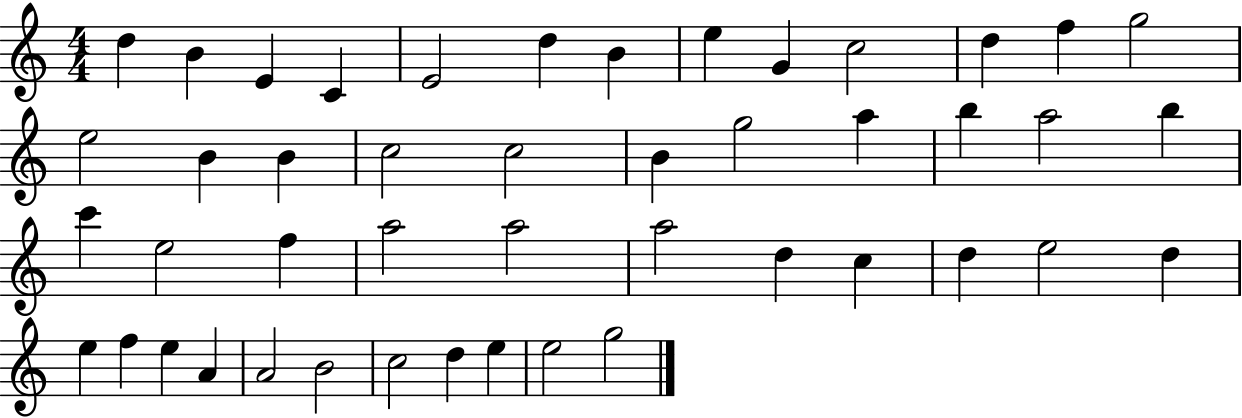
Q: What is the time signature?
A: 4/4